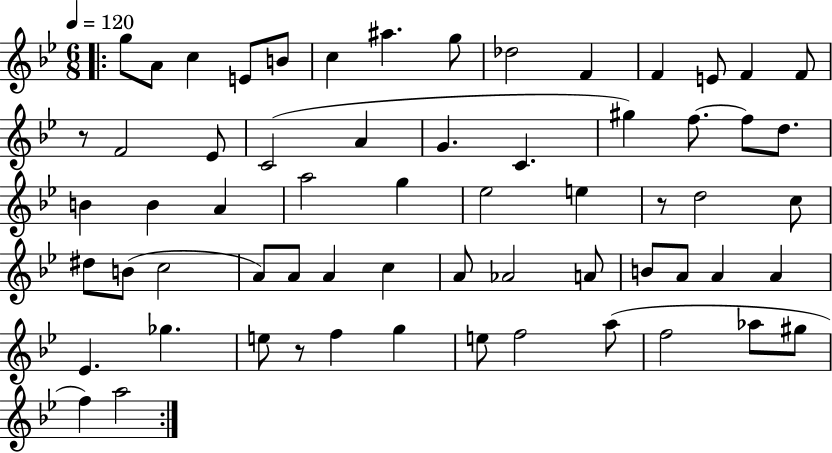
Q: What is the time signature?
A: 6/8